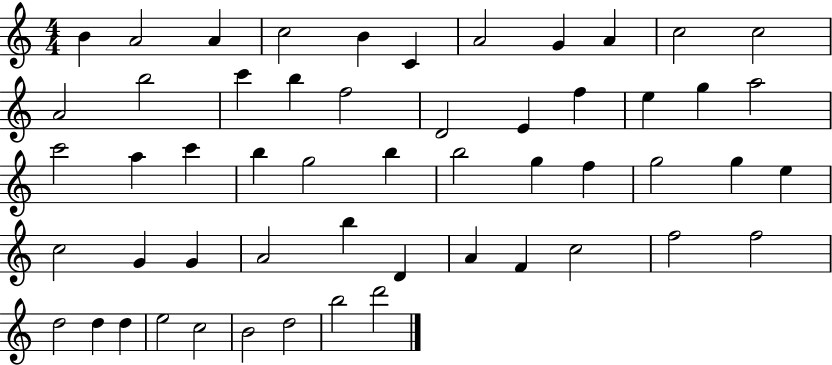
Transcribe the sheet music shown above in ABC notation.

X:1
T:
M:4/4
L:1/8
K:C
B2 A4 A2 | c4 B2 C2 | A4 G2 A2 | c4 c4 |
A4 b4 | c'2 b2 f4 | D4 E2 f2 | e2 g2 a4 |
c'4 a2 c'2 | b2 g4 b2 | b4 g2 f2 | g4 g2 e2 |
c4 G2 G2 | A4 b2 D2 | A2 F2 c4 | f4 f4 |
d4 d2 d2 | e4 c4 | B4 d4 | b4 d'4 |]